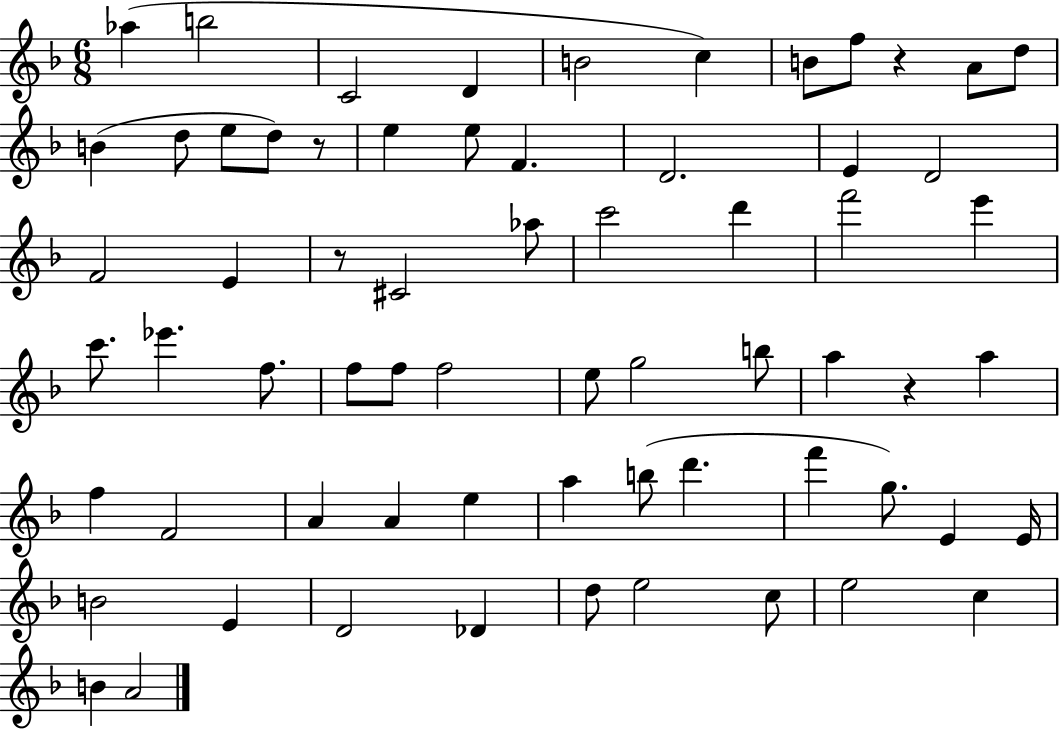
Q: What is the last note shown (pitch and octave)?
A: A4